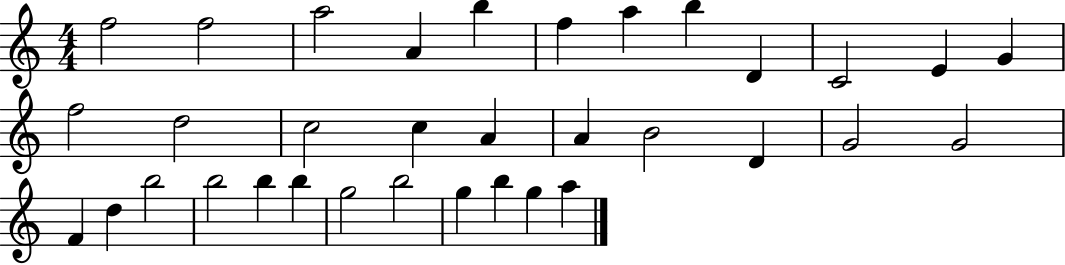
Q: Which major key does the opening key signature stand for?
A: C major